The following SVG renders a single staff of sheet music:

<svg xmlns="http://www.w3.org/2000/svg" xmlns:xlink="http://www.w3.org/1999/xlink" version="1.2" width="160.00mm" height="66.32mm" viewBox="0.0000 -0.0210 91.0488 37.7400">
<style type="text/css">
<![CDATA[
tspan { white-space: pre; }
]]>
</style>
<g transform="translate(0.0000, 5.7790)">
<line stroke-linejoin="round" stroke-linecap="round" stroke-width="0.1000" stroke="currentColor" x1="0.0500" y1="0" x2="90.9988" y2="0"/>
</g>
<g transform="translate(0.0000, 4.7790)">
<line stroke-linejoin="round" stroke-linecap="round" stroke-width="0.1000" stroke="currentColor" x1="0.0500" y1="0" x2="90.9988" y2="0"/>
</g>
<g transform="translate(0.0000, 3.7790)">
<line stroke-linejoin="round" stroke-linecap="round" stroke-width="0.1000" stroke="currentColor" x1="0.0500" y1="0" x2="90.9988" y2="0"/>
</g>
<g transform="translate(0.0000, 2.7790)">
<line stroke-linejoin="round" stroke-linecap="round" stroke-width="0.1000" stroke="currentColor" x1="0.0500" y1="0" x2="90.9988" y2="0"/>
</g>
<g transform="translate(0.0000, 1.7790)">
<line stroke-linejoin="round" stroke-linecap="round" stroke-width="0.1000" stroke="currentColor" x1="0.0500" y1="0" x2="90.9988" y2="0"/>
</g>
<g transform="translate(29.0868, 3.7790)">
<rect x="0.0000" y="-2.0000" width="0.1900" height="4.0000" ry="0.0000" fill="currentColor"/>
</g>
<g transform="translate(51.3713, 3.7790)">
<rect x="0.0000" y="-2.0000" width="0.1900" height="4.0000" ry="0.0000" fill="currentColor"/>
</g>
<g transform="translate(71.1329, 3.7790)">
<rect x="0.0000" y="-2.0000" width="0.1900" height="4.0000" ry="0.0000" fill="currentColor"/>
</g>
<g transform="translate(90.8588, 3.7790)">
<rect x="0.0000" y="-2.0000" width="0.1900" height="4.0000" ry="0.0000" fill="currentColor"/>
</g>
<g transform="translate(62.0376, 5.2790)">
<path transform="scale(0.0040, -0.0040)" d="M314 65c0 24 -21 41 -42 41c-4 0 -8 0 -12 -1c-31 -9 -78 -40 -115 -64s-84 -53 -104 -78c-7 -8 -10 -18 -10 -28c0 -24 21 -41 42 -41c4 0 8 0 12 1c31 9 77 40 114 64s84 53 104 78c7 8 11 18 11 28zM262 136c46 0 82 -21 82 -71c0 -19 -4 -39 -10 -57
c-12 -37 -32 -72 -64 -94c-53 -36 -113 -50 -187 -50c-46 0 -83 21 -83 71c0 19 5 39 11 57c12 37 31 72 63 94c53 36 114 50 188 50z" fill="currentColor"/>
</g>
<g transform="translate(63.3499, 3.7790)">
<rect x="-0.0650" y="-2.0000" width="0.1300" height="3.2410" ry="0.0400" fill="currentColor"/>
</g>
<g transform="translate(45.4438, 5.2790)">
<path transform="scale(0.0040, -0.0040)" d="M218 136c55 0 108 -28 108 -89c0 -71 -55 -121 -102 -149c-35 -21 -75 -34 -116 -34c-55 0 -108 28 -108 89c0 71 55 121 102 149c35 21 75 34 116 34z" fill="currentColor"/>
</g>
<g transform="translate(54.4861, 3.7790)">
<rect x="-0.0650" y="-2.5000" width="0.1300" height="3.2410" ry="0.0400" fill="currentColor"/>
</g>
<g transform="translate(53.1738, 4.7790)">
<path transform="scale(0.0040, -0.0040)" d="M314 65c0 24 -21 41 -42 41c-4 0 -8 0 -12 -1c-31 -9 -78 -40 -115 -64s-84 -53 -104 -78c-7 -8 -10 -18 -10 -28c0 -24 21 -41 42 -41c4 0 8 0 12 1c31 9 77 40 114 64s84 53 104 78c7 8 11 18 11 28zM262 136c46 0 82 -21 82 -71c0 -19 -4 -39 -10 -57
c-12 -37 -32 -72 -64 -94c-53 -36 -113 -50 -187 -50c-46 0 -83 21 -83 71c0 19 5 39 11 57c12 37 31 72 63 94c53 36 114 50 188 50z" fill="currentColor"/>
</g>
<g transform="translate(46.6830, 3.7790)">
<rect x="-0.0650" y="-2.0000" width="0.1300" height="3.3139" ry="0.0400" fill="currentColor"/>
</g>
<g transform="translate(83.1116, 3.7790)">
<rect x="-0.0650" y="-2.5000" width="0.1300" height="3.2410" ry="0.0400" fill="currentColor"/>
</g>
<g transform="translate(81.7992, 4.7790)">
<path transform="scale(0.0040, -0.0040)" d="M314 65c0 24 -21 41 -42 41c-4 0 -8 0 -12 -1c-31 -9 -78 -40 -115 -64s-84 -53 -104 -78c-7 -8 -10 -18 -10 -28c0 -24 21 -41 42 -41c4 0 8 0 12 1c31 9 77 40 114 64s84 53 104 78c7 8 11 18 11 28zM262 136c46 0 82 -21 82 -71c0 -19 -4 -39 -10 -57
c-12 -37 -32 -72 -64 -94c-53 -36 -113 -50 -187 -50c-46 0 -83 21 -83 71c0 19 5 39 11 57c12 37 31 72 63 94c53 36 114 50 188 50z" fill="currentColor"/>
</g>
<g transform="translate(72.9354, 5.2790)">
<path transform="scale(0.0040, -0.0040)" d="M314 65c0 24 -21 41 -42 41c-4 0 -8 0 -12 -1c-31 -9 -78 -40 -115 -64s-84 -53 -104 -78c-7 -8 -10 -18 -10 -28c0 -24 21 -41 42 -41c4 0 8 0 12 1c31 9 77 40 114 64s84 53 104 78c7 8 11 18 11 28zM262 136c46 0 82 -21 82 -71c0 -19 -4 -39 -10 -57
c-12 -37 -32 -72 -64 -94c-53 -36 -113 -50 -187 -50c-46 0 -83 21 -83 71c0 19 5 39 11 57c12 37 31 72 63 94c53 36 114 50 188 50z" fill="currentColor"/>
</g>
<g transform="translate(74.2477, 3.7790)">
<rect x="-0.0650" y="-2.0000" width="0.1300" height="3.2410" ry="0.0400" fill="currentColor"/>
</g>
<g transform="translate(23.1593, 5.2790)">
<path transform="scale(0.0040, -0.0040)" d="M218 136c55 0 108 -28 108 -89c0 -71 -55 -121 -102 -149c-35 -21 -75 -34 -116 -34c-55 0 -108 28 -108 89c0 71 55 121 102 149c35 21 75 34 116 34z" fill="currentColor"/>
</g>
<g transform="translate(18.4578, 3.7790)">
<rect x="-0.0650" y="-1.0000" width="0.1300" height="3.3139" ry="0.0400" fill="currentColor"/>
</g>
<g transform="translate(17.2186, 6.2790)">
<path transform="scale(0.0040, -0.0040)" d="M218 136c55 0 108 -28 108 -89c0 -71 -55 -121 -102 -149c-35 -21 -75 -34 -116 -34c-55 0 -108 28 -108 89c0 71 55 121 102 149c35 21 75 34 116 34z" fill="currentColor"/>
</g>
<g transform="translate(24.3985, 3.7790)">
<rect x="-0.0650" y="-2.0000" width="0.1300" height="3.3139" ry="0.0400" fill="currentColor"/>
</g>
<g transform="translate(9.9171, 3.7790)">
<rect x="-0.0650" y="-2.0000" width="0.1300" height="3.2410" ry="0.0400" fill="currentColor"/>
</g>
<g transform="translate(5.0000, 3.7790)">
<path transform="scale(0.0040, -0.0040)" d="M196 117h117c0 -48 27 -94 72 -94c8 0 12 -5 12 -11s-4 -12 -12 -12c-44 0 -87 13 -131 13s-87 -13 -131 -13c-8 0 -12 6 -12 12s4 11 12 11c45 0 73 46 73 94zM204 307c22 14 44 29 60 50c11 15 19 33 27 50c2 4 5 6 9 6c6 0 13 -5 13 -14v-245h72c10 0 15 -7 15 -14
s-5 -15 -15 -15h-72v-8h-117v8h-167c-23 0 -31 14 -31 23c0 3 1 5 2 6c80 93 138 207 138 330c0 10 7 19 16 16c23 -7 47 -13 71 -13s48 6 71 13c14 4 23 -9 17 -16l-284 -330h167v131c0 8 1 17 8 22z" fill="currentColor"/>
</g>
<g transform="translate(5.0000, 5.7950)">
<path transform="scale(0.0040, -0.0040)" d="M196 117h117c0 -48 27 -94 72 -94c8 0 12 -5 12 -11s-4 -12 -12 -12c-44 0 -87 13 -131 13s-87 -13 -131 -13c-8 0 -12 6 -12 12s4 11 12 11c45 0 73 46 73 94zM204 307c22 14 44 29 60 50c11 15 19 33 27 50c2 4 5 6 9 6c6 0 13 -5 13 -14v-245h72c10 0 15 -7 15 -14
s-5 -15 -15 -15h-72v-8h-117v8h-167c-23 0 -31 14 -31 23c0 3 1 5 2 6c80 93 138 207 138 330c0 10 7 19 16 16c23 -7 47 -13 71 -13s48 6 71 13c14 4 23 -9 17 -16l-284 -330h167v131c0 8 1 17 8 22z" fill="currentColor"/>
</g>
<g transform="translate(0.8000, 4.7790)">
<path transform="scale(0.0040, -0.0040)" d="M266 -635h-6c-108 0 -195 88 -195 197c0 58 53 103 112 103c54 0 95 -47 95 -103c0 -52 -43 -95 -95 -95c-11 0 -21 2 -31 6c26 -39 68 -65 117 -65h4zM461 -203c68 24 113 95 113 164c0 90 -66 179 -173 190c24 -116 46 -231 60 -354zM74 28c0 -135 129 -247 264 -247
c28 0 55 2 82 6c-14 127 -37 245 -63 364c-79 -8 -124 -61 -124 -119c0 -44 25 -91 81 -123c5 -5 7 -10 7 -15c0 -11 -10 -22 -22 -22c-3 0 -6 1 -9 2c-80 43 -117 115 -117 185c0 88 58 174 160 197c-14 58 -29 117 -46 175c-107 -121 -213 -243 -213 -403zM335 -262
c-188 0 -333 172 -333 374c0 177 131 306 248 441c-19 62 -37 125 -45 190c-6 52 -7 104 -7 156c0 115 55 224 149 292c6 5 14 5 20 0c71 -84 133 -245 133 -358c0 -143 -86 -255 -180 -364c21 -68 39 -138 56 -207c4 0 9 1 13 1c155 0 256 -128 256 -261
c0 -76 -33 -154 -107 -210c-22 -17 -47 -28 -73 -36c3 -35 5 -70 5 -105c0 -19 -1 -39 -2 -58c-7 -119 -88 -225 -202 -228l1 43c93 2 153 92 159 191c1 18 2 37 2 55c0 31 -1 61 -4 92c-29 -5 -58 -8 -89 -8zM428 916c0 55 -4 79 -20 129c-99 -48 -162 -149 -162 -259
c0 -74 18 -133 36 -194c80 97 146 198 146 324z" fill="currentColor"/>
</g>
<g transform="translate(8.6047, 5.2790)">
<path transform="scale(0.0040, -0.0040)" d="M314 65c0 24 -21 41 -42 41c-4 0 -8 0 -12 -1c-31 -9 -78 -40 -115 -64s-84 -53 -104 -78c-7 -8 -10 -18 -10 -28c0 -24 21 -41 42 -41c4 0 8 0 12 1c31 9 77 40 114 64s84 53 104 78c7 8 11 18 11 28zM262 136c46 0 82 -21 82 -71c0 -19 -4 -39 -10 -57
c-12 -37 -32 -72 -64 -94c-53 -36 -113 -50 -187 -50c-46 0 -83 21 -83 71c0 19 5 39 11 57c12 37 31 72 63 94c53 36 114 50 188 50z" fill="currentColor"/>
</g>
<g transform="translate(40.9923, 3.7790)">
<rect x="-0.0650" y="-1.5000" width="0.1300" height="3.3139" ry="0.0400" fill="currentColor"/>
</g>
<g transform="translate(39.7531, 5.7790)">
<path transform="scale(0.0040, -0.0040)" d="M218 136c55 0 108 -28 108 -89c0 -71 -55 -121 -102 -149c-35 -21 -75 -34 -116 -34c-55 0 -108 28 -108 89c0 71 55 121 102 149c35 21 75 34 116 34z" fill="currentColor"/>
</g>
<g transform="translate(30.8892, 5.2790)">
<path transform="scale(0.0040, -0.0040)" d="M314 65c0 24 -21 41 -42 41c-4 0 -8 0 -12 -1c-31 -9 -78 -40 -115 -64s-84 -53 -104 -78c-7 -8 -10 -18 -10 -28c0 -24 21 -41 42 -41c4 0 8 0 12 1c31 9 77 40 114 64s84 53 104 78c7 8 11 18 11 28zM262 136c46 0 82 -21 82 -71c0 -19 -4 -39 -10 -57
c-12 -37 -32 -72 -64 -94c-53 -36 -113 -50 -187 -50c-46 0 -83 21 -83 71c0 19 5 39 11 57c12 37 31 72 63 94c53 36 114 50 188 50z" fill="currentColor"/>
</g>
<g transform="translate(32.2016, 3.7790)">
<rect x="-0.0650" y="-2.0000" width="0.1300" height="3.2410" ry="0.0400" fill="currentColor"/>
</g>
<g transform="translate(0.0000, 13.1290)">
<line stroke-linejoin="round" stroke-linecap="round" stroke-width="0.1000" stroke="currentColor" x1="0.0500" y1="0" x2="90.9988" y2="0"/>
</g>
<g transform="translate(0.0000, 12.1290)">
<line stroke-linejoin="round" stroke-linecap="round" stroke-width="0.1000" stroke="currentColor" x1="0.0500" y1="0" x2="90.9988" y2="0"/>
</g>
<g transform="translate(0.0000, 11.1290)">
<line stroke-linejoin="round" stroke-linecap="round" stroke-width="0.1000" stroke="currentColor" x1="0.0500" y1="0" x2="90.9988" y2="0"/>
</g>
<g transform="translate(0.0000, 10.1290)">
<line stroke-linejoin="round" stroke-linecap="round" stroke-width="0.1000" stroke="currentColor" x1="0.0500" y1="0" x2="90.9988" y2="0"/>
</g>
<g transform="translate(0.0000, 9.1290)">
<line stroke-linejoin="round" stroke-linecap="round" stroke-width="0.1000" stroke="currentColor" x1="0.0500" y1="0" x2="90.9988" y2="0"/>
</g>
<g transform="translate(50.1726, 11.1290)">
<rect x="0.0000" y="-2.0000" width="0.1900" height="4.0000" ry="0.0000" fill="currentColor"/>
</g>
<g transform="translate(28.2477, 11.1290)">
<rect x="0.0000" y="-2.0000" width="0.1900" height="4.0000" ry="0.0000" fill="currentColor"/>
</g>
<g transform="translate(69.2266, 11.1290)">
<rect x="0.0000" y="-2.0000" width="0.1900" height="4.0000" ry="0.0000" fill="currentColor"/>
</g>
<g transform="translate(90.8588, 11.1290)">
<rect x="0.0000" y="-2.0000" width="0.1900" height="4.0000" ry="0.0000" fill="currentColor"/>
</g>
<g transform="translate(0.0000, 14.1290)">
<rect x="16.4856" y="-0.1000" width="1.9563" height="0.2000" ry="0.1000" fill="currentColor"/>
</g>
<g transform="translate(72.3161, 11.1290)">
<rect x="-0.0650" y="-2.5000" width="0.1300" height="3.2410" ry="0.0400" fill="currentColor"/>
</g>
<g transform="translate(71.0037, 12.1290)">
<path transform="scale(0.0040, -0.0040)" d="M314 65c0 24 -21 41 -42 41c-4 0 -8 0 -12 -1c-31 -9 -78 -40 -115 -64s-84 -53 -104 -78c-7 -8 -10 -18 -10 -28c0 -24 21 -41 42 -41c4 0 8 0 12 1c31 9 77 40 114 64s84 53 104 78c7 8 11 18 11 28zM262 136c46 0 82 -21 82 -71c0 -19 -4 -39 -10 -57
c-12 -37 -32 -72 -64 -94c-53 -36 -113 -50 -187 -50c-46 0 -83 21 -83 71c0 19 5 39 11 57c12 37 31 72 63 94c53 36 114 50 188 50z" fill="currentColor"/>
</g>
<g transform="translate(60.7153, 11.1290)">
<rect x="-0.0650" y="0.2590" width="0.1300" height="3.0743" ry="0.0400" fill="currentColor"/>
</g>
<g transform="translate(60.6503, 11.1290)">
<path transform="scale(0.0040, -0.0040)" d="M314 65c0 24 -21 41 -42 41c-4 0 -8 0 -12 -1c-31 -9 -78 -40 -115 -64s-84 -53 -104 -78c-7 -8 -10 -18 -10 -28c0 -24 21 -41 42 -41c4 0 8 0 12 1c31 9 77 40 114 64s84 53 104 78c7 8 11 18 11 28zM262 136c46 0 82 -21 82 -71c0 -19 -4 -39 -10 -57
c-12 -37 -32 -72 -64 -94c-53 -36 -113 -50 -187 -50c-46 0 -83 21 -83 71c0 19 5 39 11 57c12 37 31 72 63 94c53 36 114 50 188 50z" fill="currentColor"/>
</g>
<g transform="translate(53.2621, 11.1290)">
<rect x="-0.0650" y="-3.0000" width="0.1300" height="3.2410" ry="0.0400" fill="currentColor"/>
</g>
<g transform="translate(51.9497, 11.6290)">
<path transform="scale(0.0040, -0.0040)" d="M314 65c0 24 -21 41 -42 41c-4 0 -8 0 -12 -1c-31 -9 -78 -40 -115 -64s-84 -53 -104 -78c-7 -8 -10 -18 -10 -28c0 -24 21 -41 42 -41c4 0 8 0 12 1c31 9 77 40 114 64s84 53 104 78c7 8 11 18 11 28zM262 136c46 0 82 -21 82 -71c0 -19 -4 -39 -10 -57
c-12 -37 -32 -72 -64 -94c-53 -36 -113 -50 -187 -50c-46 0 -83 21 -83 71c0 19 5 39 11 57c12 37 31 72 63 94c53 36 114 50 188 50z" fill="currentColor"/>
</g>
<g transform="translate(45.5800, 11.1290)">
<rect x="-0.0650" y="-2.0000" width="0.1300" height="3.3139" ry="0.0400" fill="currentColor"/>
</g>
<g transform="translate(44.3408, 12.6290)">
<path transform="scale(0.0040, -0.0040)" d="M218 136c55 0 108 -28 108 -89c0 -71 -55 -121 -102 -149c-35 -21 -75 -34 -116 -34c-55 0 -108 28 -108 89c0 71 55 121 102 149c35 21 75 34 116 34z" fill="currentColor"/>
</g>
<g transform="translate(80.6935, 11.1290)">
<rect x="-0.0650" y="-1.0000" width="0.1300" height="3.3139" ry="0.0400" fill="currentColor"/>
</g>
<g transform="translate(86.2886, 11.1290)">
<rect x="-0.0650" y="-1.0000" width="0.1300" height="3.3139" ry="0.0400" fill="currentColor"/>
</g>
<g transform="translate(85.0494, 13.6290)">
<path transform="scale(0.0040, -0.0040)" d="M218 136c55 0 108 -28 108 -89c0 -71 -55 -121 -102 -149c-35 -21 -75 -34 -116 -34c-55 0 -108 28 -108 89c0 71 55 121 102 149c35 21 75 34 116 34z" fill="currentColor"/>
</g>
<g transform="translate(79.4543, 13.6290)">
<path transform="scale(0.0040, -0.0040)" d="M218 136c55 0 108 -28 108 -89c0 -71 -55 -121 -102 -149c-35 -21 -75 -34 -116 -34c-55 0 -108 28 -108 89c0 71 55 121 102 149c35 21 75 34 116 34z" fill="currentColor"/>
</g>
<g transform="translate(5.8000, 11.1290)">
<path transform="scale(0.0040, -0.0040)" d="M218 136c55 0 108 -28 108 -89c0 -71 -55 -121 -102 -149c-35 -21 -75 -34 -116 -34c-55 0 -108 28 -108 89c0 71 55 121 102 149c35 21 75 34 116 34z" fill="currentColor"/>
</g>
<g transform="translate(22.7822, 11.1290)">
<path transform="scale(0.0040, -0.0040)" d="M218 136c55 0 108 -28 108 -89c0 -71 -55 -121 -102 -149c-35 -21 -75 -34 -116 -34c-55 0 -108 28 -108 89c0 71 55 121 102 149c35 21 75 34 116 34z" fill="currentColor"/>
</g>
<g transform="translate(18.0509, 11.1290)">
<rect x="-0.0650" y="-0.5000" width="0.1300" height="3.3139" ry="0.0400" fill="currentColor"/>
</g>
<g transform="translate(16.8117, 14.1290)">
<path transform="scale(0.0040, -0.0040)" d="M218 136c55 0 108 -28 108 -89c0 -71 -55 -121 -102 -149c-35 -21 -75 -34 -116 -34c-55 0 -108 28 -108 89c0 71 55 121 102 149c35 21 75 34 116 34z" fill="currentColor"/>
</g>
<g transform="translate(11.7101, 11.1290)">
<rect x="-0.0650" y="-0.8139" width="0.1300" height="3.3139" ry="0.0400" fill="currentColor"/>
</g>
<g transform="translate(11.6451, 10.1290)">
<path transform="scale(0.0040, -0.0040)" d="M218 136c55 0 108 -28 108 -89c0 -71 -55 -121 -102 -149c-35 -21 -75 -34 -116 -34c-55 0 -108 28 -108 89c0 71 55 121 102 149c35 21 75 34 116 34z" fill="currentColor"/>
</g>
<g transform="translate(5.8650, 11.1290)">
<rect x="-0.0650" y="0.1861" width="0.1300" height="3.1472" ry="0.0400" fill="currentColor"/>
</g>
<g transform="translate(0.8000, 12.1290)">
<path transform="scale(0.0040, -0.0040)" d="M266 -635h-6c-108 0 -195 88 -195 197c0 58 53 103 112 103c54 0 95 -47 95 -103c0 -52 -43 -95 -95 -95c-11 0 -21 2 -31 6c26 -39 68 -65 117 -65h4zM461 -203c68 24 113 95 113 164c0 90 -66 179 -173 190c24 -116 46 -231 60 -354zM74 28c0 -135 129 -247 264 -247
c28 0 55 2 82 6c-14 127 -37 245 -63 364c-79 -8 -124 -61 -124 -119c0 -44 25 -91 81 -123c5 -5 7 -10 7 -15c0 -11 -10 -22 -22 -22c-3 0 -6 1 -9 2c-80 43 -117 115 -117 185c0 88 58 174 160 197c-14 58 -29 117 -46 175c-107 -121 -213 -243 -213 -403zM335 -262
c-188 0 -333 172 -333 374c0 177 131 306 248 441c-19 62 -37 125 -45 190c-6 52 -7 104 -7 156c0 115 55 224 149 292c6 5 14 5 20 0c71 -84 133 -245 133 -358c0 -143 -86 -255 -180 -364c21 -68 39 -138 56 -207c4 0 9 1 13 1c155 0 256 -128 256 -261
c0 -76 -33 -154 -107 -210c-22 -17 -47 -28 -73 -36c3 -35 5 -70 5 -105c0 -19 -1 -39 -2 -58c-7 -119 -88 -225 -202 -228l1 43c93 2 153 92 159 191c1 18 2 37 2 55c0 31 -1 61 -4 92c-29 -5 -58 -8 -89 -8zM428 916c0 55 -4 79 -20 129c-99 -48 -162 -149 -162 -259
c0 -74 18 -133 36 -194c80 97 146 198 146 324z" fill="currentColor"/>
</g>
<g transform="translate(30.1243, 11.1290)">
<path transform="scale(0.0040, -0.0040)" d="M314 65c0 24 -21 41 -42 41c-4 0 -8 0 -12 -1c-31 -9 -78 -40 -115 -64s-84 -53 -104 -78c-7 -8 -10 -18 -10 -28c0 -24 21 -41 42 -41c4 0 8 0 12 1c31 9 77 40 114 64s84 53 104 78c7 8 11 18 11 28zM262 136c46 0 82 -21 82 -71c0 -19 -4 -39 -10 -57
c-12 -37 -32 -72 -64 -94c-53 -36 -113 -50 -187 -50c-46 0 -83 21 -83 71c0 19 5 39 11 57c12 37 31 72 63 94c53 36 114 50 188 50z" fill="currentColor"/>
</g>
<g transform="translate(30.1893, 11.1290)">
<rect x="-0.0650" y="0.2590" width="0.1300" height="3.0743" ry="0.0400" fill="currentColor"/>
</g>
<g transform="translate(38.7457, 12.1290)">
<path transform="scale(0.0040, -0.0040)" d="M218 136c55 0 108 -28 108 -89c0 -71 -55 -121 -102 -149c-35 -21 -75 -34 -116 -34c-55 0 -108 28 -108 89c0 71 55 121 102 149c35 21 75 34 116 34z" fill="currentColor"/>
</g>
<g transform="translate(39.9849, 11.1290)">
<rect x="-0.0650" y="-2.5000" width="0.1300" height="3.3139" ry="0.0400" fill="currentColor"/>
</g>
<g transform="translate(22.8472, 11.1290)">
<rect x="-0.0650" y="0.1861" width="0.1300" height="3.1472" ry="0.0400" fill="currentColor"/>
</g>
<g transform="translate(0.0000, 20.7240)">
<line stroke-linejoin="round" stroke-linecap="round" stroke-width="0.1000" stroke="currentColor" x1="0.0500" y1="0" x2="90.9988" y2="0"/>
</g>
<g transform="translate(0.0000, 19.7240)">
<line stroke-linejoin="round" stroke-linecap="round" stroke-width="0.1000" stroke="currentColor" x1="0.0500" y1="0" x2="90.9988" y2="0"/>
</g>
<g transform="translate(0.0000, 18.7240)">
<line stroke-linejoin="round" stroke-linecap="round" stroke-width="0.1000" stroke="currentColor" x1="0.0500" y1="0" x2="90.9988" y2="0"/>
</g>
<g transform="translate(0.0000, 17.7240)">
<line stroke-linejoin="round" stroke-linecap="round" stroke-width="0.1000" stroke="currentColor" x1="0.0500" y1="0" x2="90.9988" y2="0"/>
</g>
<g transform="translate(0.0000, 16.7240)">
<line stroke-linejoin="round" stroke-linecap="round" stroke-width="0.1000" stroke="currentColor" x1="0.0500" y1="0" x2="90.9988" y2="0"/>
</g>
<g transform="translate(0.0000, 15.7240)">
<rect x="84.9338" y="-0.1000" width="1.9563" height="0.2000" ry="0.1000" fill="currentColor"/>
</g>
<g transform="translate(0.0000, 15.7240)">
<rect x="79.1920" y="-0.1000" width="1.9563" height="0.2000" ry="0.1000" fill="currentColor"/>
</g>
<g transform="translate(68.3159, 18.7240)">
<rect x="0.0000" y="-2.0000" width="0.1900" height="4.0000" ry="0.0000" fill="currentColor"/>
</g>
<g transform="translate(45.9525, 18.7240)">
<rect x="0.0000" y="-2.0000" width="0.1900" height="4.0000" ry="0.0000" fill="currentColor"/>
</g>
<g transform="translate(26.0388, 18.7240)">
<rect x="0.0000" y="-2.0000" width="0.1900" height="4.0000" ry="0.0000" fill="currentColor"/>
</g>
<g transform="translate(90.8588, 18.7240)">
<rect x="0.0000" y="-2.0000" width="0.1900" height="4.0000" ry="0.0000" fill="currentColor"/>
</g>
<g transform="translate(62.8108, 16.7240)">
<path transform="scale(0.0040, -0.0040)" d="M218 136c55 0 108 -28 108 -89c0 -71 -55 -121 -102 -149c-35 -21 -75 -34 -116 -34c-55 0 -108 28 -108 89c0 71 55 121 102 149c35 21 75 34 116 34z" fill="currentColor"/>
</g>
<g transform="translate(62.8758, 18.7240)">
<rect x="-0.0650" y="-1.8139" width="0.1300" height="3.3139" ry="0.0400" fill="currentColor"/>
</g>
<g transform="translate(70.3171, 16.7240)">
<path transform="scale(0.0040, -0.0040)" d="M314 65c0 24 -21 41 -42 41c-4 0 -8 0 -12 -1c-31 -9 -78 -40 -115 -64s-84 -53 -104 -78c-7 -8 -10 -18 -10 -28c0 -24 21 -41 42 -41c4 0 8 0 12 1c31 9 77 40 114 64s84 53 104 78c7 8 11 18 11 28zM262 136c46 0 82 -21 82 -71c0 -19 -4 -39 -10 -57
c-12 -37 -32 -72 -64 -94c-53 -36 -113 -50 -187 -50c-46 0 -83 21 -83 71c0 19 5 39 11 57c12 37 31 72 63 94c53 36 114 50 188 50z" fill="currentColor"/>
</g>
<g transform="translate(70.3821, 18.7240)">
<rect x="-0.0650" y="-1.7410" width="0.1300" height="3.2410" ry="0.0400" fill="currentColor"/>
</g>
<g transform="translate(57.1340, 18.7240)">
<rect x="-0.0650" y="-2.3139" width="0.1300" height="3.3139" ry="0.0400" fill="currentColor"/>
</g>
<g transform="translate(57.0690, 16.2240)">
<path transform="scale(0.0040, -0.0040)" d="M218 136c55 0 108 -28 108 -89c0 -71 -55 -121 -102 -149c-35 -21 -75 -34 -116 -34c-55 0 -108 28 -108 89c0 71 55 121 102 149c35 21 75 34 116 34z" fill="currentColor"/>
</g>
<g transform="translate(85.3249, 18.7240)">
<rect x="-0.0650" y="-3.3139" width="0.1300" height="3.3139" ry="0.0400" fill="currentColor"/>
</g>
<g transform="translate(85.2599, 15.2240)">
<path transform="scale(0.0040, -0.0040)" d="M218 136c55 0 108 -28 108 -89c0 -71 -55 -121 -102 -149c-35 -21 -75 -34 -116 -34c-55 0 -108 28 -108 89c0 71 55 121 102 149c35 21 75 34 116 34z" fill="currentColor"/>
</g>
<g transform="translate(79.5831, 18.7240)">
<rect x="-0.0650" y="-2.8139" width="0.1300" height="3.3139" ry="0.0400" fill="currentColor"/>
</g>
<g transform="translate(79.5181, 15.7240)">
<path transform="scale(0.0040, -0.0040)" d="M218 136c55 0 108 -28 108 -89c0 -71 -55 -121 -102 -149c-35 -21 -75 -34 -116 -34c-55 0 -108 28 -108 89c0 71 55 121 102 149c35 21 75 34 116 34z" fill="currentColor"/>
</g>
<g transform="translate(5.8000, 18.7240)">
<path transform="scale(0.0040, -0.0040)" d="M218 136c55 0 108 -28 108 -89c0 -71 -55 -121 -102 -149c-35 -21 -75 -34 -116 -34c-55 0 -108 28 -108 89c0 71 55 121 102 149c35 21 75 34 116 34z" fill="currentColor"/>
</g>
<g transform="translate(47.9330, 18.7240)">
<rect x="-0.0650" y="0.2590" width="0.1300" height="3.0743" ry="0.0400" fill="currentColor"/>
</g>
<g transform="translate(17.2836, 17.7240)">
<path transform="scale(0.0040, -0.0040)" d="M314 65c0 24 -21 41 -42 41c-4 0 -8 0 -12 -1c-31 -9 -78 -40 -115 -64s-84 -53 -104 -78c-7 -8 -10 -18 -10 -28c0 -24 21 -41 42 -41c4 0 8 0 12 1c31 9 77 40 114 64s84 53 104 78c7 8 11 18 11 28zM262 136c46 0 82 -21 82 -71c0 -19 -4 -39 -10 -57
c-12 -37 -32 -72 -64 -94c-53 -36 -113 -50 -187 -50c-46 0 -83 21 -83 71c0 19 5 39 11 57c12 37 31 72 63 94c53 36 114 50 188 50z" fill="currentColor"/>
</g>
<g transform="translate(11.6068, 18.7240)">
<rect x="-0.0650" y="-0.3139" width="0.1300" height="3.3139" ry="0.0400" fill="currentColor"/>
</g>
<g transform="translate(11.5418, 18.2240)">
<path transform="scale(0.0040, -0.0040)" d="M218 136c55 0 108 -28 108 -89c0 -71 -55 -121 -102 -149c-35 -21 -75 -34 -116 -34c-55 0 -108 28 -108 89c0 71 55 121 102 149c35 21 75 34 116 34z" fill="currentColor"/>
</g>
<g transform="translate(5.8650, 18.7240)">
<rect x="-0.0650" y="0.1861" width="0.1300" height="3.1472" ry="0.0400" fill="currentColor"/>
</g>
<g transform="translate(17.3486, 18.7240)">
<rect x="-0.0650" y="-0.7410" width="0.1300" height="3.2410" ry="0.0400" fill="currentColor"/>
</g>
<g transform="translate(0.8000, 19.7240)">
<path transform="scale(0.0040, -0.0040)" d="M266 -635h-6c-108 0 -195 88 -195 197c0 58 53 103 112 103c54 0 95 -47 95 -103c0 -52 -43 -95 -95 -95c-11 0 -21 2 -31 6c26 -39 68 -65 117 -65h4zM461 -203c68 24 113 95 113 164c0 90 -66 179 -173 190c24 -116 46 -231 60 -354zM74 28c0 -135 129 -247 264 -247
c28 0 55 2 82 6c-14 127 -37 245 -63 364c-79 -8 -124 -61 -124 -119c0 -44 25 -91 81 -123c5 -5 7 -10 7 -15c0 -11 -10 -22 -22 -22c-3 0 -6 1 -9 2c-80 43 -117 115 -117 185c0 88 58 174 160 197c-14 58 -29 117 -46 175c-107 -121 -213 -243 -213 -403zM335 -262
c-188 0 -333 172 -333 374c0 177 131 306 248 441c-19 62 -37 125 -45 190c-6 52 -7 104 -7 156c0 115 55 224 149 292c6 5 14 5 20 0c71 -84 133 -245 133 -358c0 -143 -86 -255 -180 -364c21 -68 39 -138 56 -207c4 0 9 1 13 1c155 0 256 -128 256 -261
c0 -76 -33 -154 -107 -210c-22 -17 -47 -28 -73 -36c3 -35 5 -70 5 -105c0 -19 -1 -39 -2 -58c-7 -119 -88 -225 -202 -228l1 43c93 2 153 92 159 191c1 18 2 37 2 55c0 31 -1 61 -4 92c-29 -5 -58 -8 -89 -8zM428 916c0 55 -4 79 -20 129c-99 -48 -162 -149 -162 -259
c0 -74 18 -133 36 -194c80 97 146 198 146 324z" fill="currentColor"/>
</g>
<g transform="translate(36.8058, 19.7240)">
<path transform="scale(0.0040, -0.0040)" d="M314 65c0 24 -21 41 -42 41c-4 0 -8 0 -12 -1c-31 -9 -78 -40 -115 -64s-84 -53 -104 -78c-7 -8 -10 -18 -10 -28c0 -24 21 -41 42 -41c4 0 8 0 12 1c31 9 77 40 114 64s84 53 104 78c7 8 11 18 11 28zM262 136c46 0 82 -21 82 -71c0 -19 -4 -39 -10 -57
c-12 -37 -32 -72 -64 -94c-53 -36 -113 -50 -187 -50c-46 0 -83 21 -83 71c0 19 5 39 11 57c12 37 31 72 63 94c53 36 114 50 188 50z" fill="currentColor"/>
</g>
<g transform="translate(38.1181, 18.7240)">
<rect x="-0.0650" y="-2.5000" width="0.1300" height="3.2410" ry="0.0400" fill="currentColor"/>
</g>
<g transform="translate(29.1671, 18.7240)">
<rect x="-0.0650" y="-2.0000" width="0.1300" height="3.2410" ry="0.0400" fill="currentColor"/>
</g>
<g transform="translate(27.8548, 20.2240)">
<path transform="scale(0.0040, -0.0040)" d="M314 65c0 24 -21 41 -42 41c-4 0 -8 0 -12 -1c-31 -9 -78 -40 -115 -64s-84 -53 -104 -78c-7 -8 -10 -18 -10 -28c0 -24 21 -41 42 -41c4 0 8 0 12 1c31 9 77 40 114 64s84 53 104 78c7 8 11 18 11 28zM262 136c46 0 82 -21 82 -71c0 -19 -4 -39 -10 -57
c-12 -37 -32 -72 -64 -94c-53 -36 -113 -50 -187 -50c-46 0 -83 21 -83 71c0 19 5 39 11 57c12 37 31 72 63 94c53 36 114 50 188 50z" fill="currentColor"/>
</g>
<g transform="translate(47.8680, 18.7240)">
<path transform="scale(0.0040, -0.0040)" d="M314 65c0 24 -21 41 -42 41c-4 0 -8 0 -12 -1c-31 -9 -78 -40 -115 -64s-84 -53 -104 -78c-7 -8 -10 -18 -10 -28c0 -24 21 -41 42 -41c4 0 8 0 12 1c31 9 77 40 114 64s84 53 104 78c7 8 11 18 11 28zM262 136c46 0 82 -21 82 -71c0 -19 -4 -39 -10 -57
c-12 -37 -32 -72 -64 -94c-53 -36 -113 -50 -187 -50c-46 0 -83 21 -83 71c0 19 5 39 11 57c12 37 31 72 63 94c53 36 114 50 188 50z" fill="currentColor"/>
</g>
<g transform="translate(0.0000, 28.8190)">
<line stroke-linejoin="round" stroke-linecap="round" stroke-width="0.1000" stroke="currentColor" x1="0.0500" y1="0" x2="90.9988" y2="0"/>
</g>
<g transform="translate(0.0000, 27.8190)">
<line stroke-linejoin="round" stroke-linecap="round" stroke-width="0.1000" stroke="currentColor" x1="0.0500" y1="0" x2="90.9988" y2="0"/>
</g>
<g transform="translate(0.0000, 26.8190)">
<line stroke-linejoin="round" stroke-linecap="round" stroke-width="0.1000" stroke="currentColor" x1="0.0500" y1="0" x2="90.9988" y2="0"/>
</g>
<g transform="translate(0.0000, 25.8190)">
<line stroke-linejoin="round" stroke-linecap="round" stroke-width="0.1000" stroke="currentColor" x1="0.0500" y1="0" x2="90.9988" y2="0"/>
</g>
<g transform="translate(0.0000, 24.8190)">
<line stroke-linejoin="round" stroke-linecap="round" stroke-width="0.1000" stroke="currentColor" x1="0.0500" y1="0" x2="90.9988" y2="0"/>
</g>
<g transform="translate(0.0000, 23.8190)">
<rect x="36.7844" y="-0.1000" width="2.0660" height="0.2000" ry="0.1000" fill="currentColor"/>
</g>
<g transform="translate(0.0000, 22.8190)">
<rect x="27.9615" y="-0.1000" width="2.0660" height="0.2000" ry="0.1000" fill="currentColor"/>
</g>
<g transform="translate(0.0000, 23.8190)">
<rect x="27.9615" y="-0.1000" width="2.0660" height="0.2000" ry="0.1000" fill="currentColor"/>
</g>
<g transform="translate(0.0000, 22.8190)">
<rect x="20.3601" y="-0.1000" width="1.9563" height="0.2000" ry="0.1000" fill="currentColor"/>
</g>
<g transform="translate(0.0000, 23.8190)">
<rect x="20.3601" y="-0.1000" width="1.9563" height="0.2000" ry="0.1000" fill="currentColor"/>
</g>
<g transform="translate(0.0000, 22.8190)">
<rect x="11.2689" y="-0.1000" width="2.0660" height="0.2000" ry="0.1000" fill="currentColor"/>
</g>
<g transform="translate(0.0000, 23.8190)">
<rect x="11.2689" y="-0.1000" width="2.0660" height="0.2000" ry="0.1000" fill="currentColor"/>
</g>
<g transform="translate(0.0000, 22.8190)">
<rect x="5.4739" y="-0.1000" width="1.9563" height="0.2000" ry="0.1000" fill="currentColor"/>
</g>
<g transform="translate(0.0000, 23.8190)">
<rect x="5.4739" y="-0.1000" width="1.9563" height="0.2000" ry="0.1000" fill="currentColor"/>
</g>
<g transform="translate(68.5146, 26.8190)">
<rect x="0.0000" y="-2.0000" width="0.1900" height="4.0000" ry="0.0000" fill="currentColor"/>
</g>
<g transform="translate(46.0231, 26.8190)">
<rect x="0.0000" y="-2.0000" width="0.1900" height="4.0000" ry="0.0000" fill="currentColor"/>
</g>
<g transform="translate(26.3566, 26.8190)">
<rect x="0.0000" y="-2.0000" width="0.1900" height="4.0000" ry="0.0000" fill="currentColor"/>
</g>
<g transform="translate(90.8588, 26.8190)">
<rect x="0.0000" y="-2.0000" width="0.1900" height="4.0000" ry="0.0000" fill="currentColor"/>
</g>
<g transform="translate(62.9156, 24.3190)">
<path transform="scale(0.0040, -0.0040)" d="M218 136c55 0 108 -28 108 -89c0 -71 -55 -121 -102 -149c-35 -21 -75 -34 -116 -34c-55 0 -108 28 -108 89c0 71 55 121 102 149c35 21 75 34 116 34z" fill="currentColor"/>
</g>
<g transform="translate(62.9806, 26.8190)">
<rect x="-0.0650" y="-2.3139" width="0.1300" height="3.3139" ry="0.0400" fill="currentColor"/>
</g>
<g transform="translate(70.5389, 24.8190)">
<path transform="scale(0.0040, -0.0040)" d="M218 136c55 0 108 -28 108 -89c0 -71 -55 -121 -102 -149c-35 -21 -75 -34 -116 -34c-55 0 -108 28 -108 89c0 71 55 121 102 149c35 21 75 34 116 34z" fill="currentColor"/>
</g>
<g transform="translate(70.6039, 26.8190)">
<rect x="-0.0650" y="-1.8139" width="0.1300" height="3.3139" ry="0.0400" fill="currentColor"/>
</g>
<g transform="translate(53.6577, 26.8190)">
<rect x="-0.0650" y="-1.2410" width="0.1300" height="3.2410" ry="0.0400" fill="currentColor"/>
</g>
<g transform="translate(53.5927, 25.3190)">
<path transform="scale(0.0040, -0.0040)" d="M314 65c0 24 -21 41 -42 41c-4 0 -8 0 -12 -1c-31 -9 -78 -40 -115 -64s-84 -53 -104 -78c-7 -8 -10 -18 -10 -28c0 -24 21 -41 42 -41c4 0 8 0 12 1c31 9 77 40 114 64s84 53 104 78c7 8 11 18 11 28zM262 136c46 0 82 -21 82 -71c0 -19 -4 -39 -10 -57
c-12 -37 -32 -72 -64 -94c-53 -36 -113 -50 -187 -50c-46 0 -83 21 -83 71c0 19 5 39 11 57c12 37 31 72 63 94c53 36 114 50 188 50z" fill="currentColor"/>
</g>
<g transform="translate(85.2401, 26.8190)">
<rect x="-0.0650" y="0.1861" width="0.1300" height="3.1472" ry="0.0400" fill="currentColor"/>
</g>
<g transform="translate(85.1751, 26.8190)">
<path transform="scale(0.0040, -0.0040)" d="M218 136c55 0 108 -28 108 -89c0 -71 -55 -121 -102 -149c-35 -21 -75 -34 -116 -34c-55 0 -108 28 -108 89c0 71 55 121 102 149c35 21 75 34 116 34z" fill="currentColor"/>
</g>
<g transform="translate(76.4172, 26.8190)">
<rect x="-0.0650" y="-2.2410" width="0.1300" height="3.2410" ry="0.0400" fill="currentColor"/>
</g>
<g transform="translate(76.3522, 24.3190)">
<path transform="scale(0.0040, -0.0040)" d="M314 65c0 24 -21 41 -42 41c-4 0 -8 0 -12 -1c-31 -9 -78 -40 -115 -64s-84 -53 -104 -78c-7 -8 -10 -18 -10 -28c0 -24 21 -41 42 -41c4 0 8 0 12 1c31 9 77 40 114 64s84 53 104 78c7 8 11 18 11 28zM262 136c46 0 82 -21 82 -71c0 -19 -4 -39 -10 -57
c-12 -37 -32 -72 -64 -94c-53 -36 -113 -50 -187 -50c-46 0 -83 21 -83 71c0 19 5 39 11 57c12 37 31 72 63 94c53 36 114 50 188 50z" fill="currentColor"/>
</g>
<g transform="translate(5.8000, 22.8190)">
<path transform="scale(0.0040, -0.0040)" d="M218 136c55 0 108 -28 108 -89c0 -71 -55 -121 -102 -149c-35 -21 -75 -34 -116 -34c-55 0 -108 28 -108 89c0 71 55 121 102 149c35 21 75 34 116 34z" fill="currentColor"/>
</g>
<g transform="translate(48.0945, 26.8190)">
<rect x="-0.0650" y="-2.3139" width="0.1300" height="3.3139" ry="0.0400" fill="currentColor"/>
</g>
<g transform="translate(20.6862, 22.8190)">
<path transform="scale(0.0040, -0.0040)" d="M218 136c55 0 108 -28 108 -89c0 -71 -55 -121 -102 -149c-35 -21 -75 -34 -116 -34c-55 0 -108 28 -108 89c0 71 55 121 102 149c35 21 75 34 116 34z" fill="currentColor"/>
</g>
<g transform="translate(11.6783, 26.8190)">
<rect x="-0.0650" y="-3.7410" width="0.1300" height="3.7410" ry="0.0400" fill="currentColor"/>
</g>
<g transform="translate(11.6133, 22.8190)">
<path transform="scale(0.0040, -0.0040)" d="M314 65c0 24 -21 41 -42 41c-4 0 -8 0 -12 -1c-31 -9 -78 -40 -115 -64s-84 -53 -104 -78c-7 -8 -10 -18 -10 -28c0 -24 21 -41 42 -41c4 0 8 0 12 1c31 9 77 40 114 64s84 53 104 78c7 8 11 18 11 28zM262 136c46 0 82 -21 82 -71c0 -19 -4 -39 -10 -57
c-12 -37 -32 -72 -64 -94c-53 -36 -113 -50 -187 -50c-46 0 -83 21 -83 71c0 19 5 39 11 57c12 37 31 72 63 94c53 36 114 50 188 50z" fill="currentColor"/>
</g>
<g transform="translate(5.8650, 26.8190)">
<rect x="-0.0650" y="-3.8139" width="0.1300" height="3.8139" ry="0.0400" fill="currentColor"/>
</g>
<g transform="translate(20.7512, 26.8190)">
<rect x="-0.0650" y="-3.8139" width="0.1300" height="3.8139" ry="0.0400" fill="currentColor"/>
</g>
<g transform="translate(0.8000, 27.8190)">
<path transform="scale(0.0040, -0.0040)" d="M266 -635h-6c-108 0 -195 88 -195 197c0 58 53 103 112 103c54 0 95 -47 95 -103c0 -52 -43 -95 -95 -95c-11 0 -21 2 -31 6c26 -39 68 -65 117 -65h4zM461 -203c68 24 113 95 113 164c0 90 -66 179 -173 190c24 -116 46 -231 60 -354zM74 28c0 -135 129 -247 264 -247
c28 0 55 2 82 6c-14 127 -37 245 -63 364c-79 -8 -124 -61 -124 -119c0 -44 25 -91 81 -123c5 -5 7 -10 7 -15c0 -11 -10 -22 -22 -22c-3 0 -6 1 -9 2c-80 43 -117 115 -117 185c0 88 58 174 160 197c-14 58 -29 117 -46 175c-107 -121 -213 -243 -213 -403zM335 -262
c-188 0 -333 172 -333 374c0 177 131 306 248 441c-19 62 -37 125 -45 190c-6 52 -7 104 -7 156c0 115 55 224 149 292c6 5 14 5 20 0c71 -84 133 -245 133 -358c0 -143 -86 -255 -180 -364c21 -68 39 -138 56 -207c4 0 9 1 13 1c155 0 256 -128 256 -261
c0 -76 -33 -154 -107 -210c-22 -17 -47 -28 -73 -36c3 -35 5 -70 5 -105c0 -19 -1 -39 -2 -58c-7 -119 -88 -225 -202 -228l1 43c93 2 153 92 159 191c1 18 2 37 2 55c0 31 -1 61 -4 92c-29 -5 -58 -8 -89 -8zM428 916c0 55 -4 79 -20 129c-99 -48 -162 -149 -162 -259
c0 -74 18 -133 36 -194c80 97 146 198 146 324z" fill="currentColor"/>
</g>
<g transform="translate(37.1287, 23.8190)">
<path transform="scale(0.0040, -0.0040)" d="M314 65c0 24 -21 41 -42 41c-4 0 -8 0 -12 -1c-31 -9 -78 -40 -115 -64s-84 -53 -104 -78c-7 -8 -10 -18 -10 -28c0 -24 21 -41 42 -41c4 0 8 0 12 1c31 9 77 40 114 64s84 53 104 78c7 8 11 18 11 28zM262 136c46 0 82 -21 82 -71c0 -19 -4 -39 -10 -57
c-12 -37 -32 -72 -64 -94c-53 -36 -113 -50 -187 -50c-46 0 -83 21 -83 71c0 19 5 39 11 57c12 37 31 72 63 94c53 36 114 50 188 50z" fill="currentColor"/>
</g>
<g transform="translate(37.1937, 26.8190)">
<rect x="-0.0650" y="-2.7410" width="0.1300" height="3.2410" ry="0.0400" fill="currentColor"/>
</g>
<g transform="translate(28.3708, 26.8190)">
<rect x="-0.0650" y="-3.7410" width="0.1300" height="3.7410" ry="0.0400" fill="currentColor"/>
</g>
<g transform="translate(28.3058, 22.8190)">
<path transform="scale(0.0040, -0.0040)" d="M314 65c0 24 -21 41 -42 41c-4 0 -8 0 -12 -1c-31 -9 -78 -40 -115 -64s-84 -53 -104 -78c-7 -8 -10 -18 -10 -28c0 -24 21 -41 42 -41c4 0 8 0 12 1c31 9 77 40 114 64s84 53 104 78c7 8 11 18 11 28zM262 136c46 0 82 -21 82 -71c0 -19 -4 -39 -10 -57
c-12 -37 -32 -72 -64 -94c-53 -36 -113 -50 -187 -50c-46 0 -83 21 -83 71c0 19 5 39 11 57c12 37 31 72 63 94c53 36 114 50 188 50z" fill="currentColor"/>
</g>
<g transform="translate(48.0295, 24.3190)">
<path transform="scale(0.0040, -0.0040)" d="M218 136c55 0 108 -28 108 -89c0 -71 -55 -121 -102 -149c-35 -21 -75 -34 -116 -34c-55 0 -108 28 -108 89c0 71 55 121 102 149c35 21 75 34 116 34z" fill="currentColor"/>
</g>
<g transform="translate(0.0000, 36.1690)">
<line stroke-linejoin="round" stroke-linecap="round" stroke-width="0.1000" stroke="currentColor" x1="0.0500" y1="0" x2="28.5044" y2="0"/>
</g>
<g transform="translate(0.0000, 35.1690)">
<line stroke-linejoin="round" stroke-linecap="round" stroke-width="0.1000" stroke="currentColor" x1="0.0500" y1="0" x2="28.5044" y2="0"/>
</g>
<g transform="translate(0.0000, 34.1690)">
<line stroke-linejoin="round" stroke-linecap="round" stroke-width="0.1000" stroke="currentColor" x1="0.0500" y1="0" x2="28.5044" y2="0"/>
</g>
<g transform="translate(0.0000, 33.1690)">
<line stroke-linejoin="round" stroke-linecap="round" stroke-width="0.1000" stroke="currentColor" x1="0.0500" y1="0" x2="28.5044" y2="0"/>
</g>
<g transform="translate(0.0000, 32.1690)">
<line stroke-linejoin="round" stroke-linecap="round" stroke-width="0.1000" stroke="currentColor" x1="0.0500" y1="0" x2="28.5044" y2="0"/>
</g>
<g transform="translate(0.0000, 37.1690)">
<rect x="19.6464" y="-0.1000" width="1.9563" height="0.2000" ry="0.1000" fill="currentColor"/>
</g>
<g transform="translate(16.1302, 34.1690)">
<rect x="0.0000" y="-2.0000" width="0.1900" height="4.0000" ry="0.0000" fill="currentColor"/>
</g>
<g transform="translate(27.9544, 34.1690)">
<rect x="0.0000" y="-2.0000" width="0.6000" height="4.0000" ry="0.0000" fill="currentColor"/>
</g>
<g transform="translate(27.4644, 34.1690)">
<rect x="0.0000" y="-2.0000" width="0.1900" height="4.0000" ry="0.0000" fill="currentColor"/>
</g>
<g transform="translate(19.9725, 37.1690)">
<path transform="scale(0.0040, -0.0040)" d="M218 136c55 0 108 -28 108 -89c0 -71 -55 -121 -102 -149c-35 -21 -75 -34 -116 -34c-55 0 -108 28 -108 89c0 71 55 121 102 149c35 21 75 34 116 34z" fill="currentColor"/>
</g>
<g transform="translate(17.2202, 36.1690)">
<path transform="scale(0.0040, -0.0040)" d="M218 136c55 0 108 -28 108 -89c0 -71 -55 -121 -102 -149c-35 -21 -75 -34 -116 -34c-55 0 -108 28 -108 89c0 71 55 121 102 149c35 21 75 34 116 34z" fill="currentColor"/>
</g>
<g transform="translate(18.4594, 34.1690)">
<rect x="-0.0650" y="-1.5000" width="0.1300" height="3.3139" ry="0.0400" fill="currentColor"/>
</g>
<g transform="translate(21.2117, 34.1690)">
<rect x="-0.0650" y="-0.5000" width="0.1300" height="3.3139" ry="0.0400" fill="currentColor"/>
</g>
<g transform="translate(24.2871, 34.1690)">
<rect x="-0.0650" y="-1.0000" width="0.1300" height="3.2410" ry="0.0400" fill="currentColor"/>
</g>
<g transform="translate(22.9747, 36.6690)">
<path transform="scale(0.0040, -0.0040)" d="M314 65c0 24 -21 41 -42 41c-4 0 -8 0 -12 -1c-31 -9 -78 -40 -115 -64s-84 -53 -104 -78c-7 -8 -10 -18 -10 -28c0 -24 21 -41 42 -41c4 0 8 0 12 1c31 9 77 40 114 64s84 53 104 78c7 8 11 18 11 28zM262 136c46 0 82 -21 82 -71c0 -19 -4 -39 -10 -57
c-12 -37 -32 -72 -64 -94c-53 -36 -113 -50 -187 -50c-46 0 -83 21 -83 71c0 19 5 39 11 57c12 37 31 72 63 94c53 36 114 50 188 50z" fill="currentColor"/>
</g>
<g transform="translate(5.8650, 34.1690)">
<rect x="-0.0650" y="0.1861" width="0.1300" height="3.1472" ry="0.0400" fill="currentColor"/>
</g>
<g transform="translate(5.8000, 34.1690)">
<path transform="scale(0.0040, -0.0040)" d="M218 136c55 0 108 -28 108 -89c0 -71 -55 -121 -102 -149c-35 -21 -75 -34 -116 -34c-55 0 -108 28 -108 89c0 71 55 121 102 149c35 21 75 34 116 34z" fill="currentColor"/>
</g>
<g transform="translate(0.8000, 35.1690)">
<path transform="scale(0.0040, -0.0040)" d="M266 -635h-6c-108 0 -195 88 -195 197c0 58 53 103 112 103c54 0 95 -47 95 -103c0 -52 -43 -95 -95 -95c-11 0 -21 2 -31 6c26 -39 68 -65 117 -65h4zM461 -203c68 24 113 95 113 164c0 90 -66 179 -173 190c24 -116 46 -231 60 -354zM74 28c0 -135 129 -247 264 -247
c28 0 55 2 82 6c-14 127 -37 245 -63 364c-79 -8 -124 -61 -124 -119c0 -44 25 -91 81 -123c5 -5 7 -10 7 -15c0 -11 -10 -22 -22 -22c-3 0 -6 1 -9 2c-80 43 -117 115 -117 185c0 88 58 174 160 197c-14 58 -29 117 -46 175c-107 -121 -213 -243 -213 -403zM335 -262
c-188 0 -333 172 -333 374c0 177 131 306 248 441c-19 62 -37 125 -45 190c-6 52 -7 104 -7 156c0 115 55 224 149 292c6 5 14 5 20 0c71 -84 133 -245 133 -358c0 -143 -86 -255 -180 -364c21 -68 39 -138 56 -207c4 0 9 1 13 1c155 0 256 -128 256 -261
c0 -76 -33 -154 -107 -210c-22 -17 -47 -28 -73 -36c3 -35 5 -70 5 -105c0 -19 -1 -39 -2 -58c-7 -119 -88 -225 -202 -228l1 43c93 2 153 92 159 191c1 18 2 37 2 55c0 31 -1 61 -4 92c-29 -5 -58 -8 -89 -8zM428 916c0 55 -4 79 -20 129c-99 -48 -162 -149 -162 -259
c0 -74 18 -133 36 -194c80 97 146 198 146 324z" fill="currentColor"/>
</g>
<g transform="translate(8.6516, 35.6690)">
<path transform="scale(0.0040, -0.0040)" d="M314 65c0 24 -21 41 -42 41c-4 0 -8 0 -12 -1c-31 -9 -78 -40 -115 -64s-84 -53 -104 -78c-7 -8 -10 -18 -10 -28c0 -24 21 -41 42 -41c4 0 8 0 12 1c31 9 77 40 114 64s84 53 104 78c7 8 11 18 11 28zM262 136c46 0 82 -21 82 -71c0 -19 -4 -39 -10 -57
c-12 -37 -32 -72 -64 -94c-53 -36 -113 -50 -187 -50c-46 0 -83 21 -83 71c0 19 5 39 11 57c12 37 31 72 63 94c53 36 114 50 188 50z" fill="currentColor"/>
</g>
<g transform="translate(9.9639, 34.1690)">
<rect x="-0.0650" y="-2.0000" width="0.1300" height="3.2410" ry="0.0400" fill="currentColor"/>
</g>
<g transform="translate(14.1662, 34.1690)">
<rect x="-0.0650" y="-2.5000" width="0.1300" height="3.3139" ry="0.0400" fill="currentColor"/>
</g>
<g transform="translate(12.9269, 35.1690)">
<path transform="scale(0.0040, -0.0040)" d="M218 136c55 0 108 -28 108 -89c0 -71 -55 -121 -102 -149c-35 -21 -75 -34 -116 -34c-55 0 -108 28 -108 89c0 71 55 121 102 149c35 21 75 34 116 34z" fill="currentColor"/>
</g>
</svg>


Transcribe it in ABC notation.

X:1
T:
M:4/4
L:1/8
K:C
F4 D2 F2 | F4 E2 F2 | G4 F4 | F4 G4 |
B2 d2 C2 B2 | B4 G2 F2 | A4 B4 | G4 D2 D2 |
B2 c2 d4 | F4 G4 | B4 g2 f2 | f4 a2 b2 |
c'2 c'4 c'2 | c'4 a4 | g2 e4 g2 | f2 g4 B2 |
B2 F4 G2 | E2 C2 D4 |]